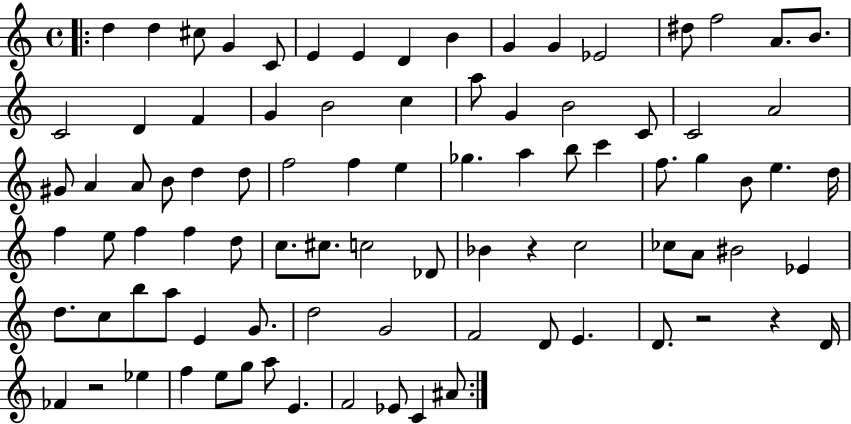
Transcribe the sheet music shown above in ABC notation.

X:1
T:
M:C
L:1/8
K:C
|: d2 d2 ^c G2 =C | E2 E2 D2 B2 | G2 G2 _E4 | ^d f4 A3/2 B3/2 |
C4 D2 F2 | G2 B4 c2 | a G2 B4 C | C4 A4 |
^G A2 A B d2 d | f4 f2 e2 | _g3 a2 b c'2 | f3/2 g2 B e3 d/2 |
f2 e f2 f2 d | c3/2 ^c3/2 =c4 _D | _B2 z2 c4 | _c A ^B4 _E2 |
d3/2 c b a E2 G3/2 | d4 G4 | F4 D E3 | D3/2 z4 z2 D/2 |
_F2 z4 _e2 | f2 e g a E3 | F4 _E C2 ^A :|